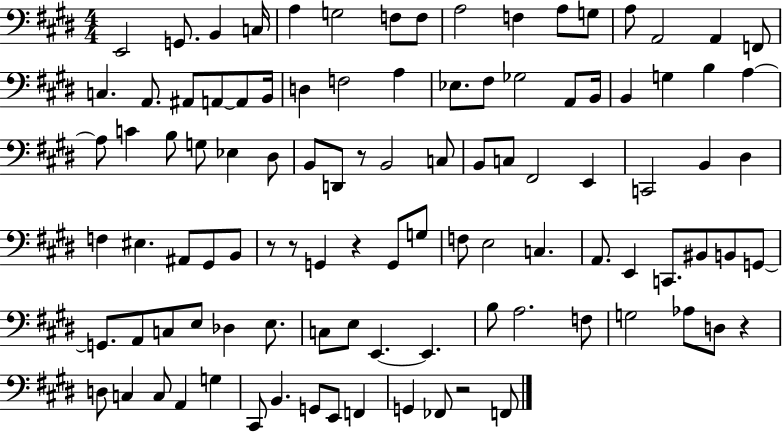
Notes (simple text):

E2/h G2/e. B2/q C3/s A3/q G3/h F3/e F3/e A3/h F3/q A3/e G3/e A3/e A2/h A2/q F2/e C3/q. A2/e. A#2/e A2/e A2/e B2/s D3/q F3/h A3/q Eb3/e. F#3/e Gb3/h A2/e B2/s B2/q G3/q B3/q A3/q A3/e C4/q B3/e G3/e Eb3/q D#3/e B2/e D2/e R/e B2/h C3/e B2/e C3/e F#2/h E2/q C2/h B2/q D#3/q F3/q E#3/q. A#2/e G#2/e B2/e R/e R/e G2/q R/q G2/e G3/e F3/e E3/h C3/q. A2/e. E2/q C2/e. B#2/e B2/e G2/e G2/e. A2/e C3/e E3/e Db3/q E3/e. C3/e E3/e E2/q. E2/q. B3/e A3/h. F3/e G3/h Ab3/e D3/e R/q D3/e C3/q C3/e A2/q G3/q C#2/e B2/q. G2/e E2/e F2/q G2/q Fb2/e R/h F2/e